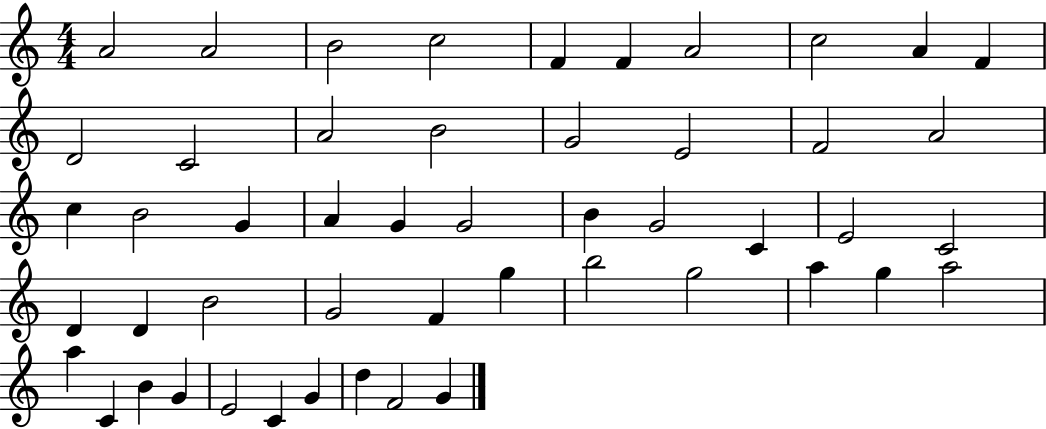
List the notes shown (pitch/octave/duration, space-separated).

A4/h A4/h B4/h C5/h F4/q F4/q A4/h C5/h A4/q F4/q D4/h C4/h A4/h B4/h G4/h E4/h F4/h A4/h C5/q B4/h G4/q A4/q G4/q G4/h B4/q G4/h C4/q E4/h C4/h D4/q D4/q B4/h G4/h F4/q G5/q B5/h G5/h A5/q G5/q A5/h A5/q C4/q B4/q G4/q E4/h C4/q G4/q D5/q F4/h G4/q